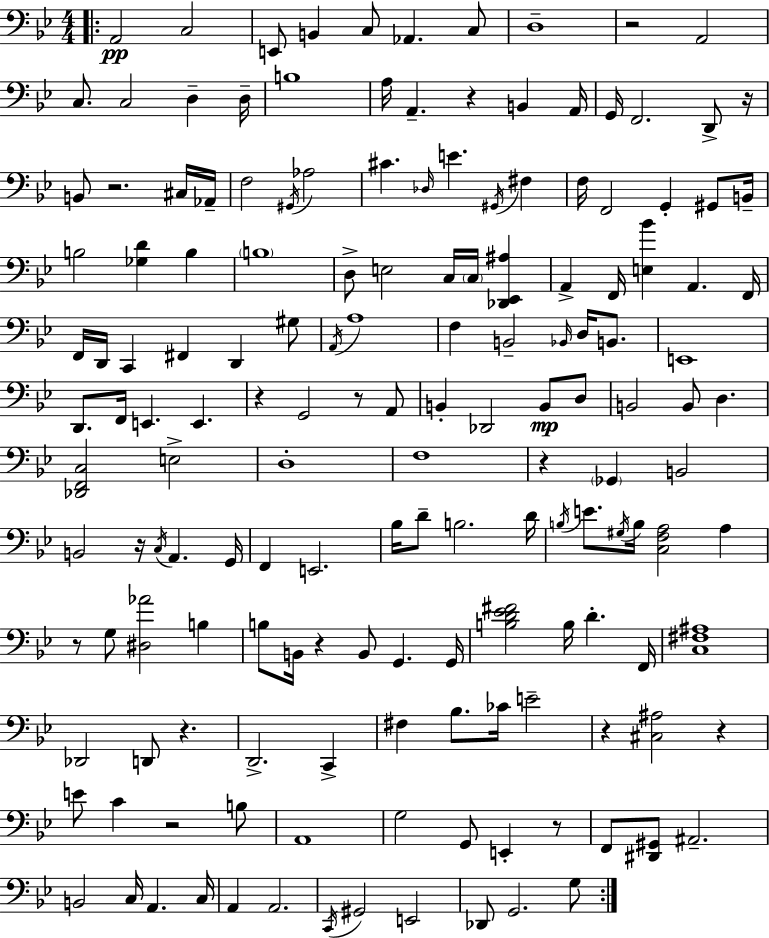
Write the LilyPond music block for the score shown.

{
  \clef bass
  \numericTimeSignature
  \time 4/4
  \key bes \major
  \repeat volta 2 { \bar ".|:" a,2\pp c2 | e,8 b,4 c8 aes,4. c8 | d1-- | r2 a,2 | \break c8. c2 d4-- d16-- | b1 | a16 a,4.-- r4 b,4 a,16 | g,16 f,2. d,8-> r16 | \break b,8 r2. cis16 aes,16-- | f2 \acciaccatura { gis,16 } aes2 | cis'4. \grace { des16 } e'4. \acciaccatura { gis,16 } fis4 | f16 f,2 g,4-. gis,8 b,16-- | \break b2 <ges d'>4 b4 | \parenthesize b1 | d8-> e2 c16 \parenthesize c16 <des, ees, ais>4 | a,4-> f,16 <e bes'>4 a,4. f,16 | \break f,16 d,16 c,4 fis,4 d,4 gis8 | \acciaccatura { a,16 } a1 | f4 b,2-- \grace { bes,16 } d16 b,8. | e,1 | \break d,8. f,16 e,4. e,4. | r4 g,2 r8 a,8 | b,4-. des,2 b,8\mp d8 | b,2 b,8 d4. | \break <des, f, c>2 e2-> | d1-. | f1 | r4 \parenthesize ges,4 b,2 | \break b,2 r16 \acciaccatura { c16 } a,4. g,16 | f,4 e,2. | bes16 d'8-- b2. d'16 | \acciaccatura { b16 } e'8. \acciaccatura { gis16 } b16 <c f a>2 a4 | \break r8 g8 <dis aes'>2 b4 | b8 b,16 r4 b,8 g,4. g,16 | <b d' ees' fis'>2 b16 d'4.-. f,16 | <c fis ais>1 | \break des,2 d,8 r4. | d,2.-> c,4-> | fis4 bes8. ces'16 e'2-- | r4 <cis ais>2 r4 | \break e'8 c'4 r2 b8 | a,1 | g2 g,8 e,4-. r8 | f,8 <dis, gis,>8 ais,2.-- | \break b,2 c16 a,4. c16 | a,4 a,2. | \acciaccatura { c,16 } gis,2 e,2 | des,8 g,2. g8 | \break }
}